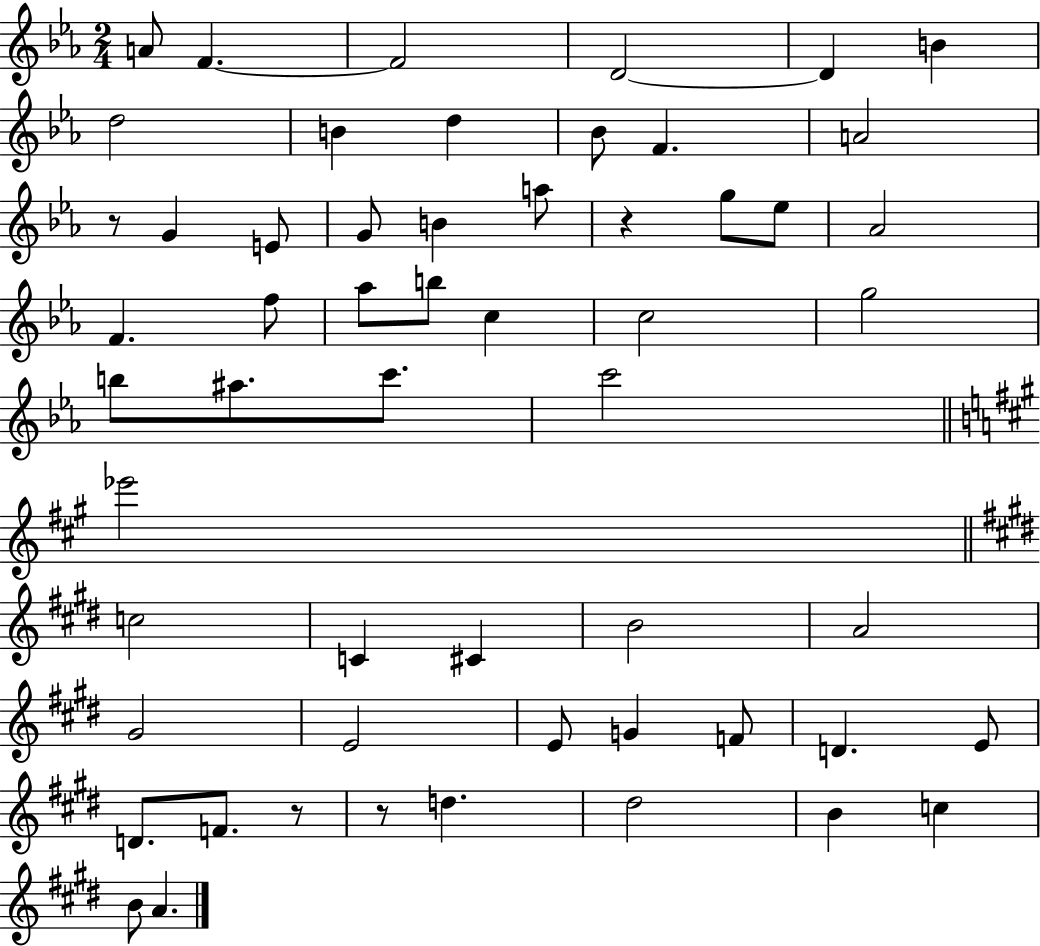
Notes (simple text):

A4/e F4/q. F4/h D4/h D4/q B4/q D5/h B4/q D5/q Bb4/e F4/q. A4/h R/e G4/q E4/e G4/e B4/q A5/e R/q G5/e Eb5/e Ab4/h F4/q. F5/e Ab5/e B5/e C5/q C5/h G5/h B5/e A#5/e. C6/e. C6/h Eb6/h C5/h C4/q C#4/q B4/h A4/h G#4/h E4/h E4/e G4/q F4/e D4/q. E4/e D4/e. F4/e. R/e R/e D5/q. D#5/h B4/q C5/q B4/e A4/q.